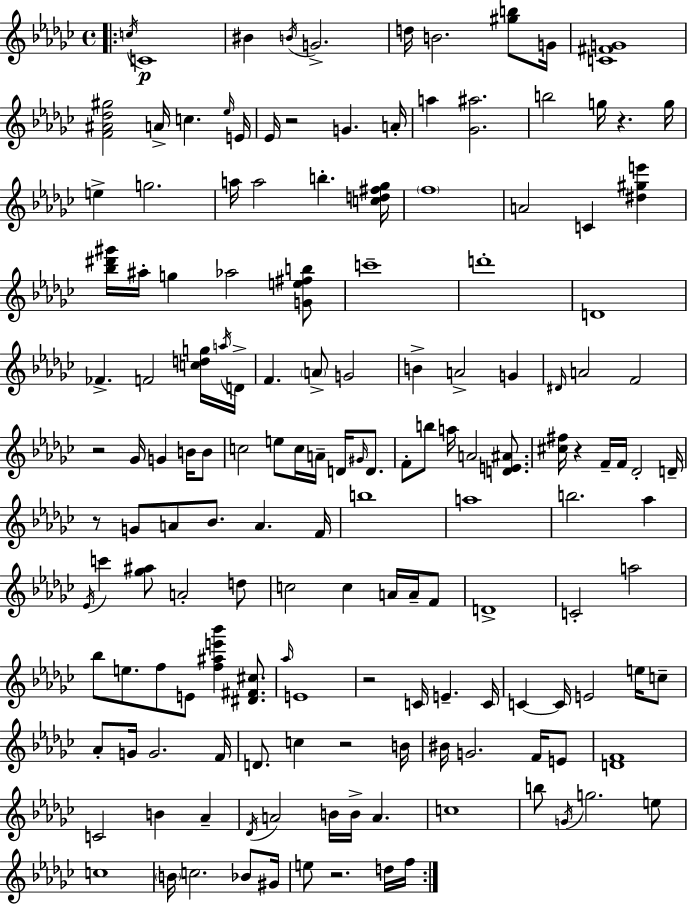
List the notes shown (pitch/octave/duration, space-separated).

{C5/s} C4/w B#4/q {B4/s} G4/h. D5/s B4/h. [G#5,B5]/e G4/s [C4,F#4,G4]/w [F4,A#4,Db5,G#5]/h A4/s C5/q. {Eb5/s} E4/s Eb4/s R/h G4/q. A4/s A5/q [Gb4,A#5]/h. B5/h G5/s R/q. G5/s E5/q G5/h. A5/s A5/h B5/q. [C5,D5,F#5,Gb5]/s F5/w A4/h C4/q [D#5,G#5,E6]/q [Bb5,D#6,G#6]/s A#5/s G5/q Ab5/h [G4,E5,F#5,B5]/e C6/w D6/w D4/w Fb4/q. F4/h [C5,D5,G5]/s {A5/s} D4/s F4/q. A4/e G4/h B4/q A4/h G4/q {D#4/s} A4/h F4/h R/h Gb4/s G4/q B4/s B4/e C5/h E5/e C5/s A4/s D4/s {G#4/s} D4/e. F4/e B5/e A5/s A4/h [D4,E4,A#4]/e. [C#5,F#5]/s R/q F4/s F4/s Db4/h D4/s R/e G4/e A4/e Bb4/e. A4/q. F4/s B5/w A5/w B5/h. Ab5/q {Eb4/s} C6/q [Gb5,A#5]/e A4/h D5/e C5/h C5/q A4/s A4/s F4/e D4/w C4/h A5/h Bb5/e E5/e. F5/e E4/e [F5,A#5,E6,Bb6]/q [D#4,F#4,C#5]/e. {Ab5/s} E4/w R/h C4/s E4/q. C4/s C4/q C4/s E4/h E5/s C5/e Ab4/e G4/s G4/h. F4/s D4/e. C5/q R/h B4/s B#4/s G4/h. F4/s E4/e [D4,F4]/w C4/h B4/q Ab4/q {Db4/s} A4/h B4/s B4/s A4/q. C5/w B5/e {G4/s} G5/h. E5/e C5/w B4/s C5/h. Bb4/e G#4/s E5/e R/h. D5/s F5/s